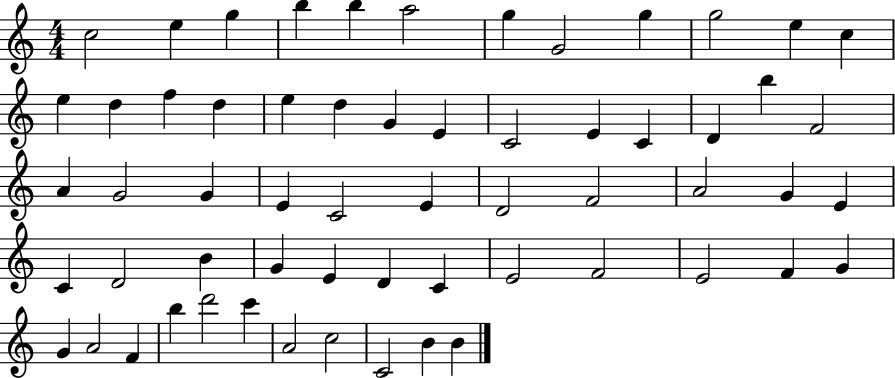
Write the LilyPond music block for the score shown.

{
  \clef treble
  \numericTimeSignature
  \time 4/4
  \key c \major
  c''2 e''4 g''4 | b''4 b''4 a''2 | g''4 g'2 g''4 | g''2 e''4 c''4 | \break e''4 d''4 f''4 d''4 | e''4 d''4 g'4 e'4 | c'2 e'4 c'4 | d'4 b''4 f'2 | \break a'4 g'2 g'4 | e'4 c'2 e'4 | d'2 f'2 | a'2 g'4 e'4 | \break c'4 d'2 b'4 | g'4 e'4 d'4 c'4 | e'2 f'2 | e'2 f'4 g'4 | \break g'4 a'2 f'4 | b''4 d'''2 c'''4 | a'2 c''2 | c'2 b'4 b'4 | \break \bar "|."
}